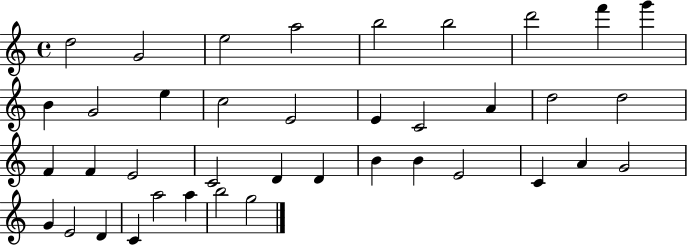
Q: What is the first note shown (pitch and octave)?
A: D5